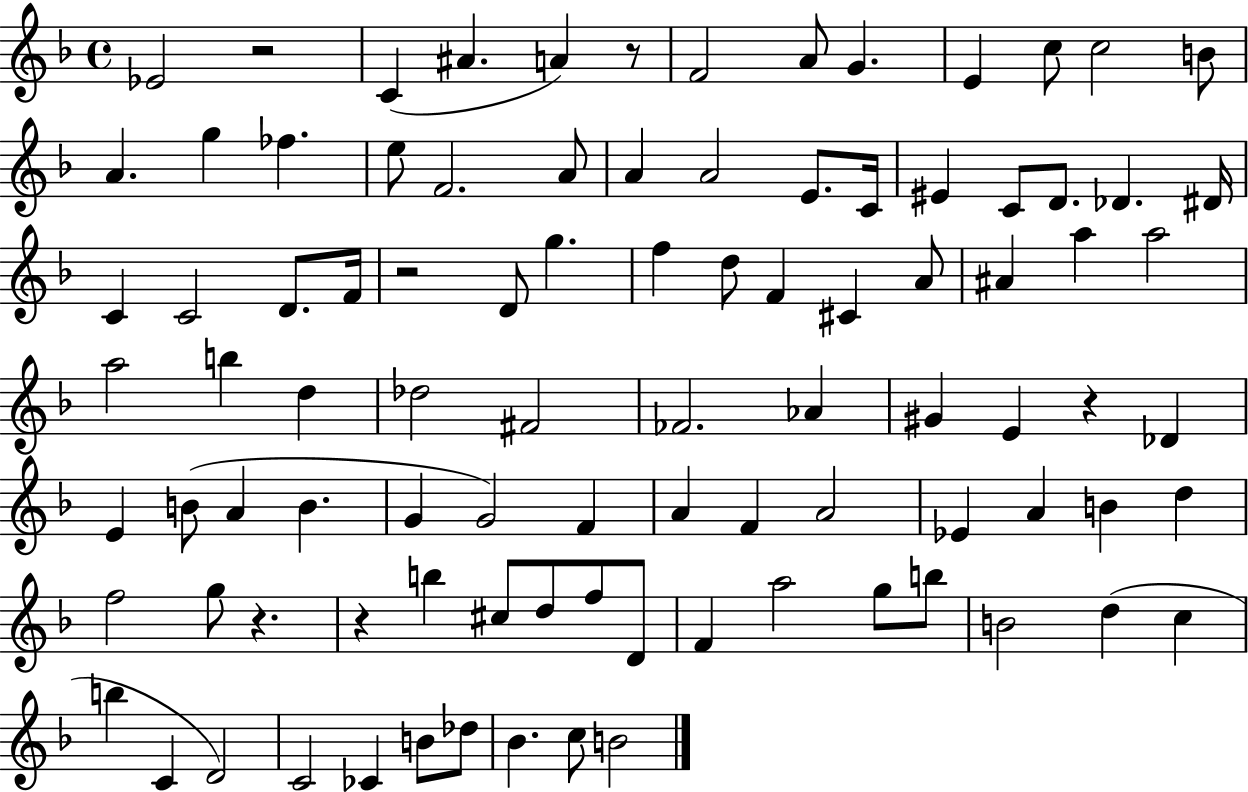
X:1
T:
M:C
L:1/8
K:F
_E4 z4 | (C2 ^A3 =A2) z | F4 A G3 | E2 c c4 =B |
A3 g2 _f3 | e F6 A | A2 A4 E3/2 C/2 | ^E2 C D3/2 _D3 ^D/2 |
C2 C4 D3/2 F/2 | z4 D g3 | f2 d F2 ^C2 A | ^A2 =a2 =a4 |
a4 =b2 d2 | _d4 ^F4 | _F6 _A2 | ^G2 E2 z2 _D2 |
E2 (=B A2 =B3 | G2 G4) F2 | A2 F2 A4 | _E2 A2 =B2 d2 |
f4 g z3 | z2 =b2 ^c d f D | F2 a4 g =b | =B4 (d2 c2 |
=b2 C2 D4) | C4 _C2 =B _d | B3 c =B4 |]